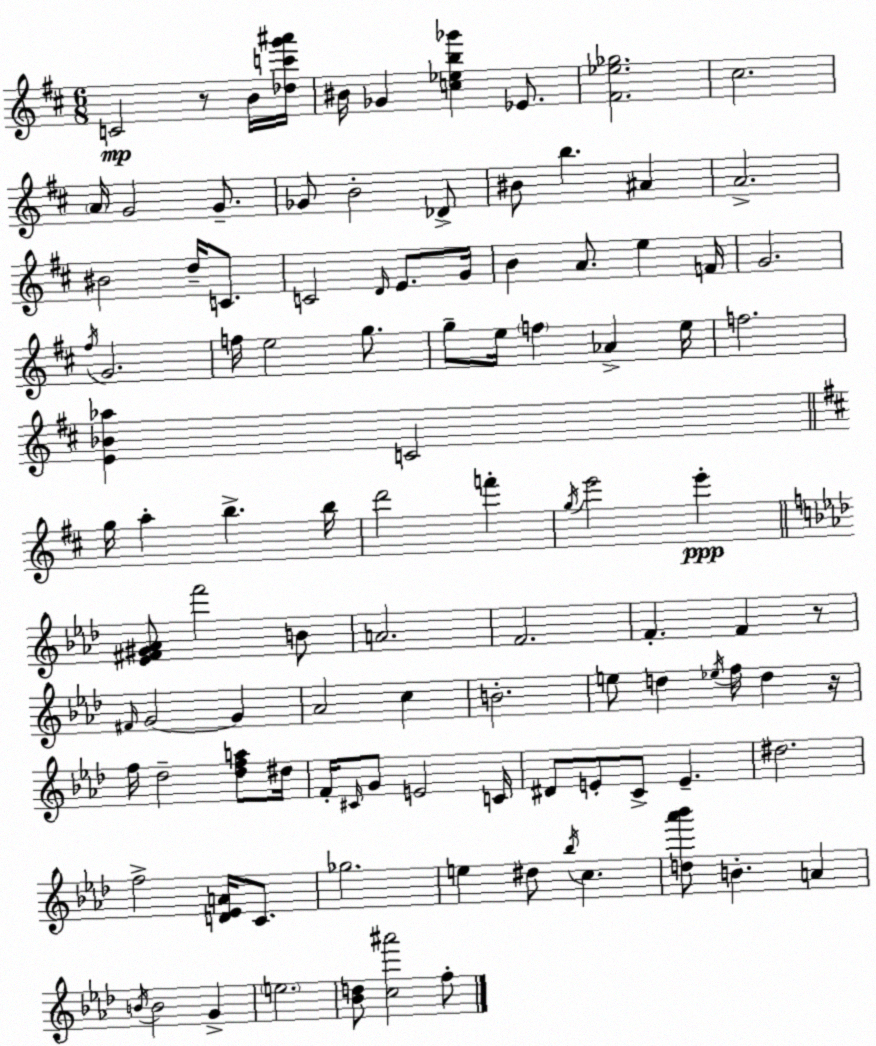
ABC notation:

X:1
T:
M:6/8
L:1/8
K:D
!mp!=C4 z B/2 [_d=c'g'^a']/2 | ^B/2 _G2 [=c_e=b_g']2 _E3/2 | [F_e_g]6 | c6 |
A/2 G4 !tenuto!G3/2 | _G .B4 !accent!_D | ^B =b3 ^A2 | !accent!A6 |
^B4 !tenuto!d/2 =C3/2 | =C4 {D/2} E3/2 G/2 | B2 A3/2 e2 =F/2 | G6 |
{/f/2} G6 | =f/2 e4 g3/2 | !tenuto!g e/2 =f2 !accent!_A2 e/2 | =f6 |
[E_B_a]2 =C4 ||
K:Bm
g/2 .a2 !accent!b3 b/2 | d'4 .=f'2 | {/g/2} e'4 !ppp!.e'2 ||
K:Ab
[E^F^GA] =f'4 =B | =A6 | F6 | .F3 F2 z |
{^F/2} G4- G2 | A4 c2 | .=B6 | =e =d2 {/_e/2} f/2 =d2 z/2 |
f/2 !tenuto!d4 [df=a] ^d/2 | .F/2 {^C/2} G =E4 =C/2 | ^D .=E !accent!C !tenuto!=E3 | ^d6 |
!accent!f4 [=DE=A]/2 C3/2 | _g6 | =e2 ^d {/b/2} c3 | [=da'b'] .=B3 =A2 |
{/=B/2} =B4 !accent!G2 | =e6 | [B=d] [c^a']4 .f |]